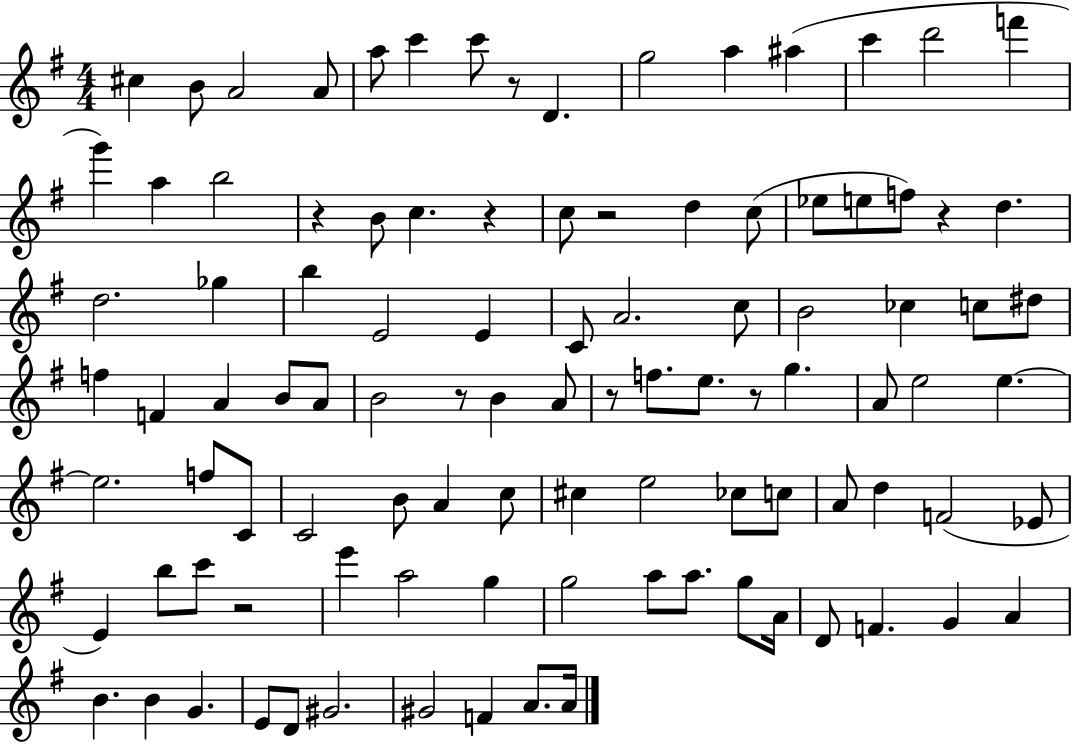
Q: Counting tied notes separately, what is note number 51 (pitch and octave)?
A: E5